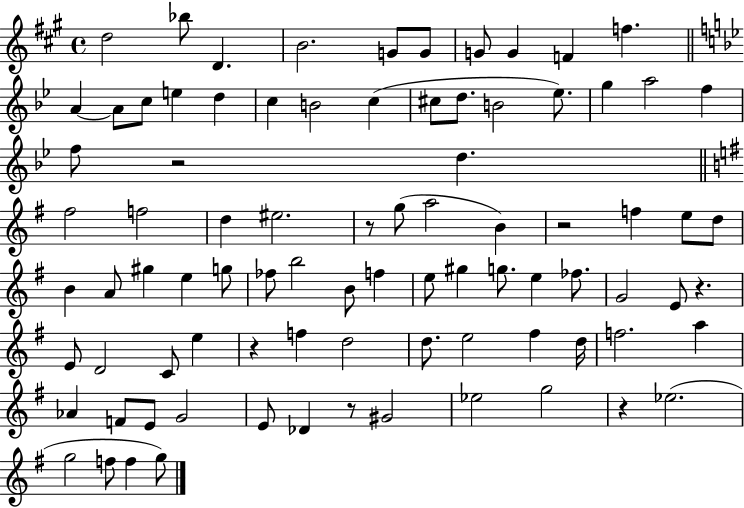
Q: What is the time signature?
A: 4/4